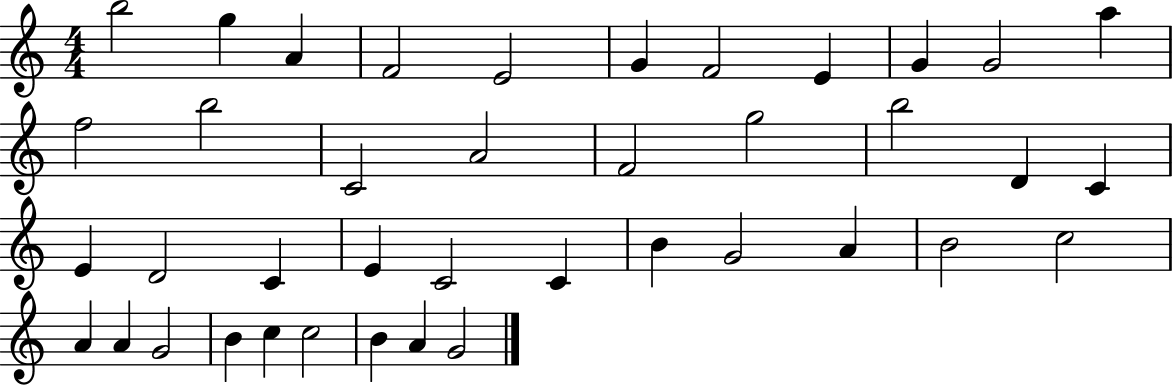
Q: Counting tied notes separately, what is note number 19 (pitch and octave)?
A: D4